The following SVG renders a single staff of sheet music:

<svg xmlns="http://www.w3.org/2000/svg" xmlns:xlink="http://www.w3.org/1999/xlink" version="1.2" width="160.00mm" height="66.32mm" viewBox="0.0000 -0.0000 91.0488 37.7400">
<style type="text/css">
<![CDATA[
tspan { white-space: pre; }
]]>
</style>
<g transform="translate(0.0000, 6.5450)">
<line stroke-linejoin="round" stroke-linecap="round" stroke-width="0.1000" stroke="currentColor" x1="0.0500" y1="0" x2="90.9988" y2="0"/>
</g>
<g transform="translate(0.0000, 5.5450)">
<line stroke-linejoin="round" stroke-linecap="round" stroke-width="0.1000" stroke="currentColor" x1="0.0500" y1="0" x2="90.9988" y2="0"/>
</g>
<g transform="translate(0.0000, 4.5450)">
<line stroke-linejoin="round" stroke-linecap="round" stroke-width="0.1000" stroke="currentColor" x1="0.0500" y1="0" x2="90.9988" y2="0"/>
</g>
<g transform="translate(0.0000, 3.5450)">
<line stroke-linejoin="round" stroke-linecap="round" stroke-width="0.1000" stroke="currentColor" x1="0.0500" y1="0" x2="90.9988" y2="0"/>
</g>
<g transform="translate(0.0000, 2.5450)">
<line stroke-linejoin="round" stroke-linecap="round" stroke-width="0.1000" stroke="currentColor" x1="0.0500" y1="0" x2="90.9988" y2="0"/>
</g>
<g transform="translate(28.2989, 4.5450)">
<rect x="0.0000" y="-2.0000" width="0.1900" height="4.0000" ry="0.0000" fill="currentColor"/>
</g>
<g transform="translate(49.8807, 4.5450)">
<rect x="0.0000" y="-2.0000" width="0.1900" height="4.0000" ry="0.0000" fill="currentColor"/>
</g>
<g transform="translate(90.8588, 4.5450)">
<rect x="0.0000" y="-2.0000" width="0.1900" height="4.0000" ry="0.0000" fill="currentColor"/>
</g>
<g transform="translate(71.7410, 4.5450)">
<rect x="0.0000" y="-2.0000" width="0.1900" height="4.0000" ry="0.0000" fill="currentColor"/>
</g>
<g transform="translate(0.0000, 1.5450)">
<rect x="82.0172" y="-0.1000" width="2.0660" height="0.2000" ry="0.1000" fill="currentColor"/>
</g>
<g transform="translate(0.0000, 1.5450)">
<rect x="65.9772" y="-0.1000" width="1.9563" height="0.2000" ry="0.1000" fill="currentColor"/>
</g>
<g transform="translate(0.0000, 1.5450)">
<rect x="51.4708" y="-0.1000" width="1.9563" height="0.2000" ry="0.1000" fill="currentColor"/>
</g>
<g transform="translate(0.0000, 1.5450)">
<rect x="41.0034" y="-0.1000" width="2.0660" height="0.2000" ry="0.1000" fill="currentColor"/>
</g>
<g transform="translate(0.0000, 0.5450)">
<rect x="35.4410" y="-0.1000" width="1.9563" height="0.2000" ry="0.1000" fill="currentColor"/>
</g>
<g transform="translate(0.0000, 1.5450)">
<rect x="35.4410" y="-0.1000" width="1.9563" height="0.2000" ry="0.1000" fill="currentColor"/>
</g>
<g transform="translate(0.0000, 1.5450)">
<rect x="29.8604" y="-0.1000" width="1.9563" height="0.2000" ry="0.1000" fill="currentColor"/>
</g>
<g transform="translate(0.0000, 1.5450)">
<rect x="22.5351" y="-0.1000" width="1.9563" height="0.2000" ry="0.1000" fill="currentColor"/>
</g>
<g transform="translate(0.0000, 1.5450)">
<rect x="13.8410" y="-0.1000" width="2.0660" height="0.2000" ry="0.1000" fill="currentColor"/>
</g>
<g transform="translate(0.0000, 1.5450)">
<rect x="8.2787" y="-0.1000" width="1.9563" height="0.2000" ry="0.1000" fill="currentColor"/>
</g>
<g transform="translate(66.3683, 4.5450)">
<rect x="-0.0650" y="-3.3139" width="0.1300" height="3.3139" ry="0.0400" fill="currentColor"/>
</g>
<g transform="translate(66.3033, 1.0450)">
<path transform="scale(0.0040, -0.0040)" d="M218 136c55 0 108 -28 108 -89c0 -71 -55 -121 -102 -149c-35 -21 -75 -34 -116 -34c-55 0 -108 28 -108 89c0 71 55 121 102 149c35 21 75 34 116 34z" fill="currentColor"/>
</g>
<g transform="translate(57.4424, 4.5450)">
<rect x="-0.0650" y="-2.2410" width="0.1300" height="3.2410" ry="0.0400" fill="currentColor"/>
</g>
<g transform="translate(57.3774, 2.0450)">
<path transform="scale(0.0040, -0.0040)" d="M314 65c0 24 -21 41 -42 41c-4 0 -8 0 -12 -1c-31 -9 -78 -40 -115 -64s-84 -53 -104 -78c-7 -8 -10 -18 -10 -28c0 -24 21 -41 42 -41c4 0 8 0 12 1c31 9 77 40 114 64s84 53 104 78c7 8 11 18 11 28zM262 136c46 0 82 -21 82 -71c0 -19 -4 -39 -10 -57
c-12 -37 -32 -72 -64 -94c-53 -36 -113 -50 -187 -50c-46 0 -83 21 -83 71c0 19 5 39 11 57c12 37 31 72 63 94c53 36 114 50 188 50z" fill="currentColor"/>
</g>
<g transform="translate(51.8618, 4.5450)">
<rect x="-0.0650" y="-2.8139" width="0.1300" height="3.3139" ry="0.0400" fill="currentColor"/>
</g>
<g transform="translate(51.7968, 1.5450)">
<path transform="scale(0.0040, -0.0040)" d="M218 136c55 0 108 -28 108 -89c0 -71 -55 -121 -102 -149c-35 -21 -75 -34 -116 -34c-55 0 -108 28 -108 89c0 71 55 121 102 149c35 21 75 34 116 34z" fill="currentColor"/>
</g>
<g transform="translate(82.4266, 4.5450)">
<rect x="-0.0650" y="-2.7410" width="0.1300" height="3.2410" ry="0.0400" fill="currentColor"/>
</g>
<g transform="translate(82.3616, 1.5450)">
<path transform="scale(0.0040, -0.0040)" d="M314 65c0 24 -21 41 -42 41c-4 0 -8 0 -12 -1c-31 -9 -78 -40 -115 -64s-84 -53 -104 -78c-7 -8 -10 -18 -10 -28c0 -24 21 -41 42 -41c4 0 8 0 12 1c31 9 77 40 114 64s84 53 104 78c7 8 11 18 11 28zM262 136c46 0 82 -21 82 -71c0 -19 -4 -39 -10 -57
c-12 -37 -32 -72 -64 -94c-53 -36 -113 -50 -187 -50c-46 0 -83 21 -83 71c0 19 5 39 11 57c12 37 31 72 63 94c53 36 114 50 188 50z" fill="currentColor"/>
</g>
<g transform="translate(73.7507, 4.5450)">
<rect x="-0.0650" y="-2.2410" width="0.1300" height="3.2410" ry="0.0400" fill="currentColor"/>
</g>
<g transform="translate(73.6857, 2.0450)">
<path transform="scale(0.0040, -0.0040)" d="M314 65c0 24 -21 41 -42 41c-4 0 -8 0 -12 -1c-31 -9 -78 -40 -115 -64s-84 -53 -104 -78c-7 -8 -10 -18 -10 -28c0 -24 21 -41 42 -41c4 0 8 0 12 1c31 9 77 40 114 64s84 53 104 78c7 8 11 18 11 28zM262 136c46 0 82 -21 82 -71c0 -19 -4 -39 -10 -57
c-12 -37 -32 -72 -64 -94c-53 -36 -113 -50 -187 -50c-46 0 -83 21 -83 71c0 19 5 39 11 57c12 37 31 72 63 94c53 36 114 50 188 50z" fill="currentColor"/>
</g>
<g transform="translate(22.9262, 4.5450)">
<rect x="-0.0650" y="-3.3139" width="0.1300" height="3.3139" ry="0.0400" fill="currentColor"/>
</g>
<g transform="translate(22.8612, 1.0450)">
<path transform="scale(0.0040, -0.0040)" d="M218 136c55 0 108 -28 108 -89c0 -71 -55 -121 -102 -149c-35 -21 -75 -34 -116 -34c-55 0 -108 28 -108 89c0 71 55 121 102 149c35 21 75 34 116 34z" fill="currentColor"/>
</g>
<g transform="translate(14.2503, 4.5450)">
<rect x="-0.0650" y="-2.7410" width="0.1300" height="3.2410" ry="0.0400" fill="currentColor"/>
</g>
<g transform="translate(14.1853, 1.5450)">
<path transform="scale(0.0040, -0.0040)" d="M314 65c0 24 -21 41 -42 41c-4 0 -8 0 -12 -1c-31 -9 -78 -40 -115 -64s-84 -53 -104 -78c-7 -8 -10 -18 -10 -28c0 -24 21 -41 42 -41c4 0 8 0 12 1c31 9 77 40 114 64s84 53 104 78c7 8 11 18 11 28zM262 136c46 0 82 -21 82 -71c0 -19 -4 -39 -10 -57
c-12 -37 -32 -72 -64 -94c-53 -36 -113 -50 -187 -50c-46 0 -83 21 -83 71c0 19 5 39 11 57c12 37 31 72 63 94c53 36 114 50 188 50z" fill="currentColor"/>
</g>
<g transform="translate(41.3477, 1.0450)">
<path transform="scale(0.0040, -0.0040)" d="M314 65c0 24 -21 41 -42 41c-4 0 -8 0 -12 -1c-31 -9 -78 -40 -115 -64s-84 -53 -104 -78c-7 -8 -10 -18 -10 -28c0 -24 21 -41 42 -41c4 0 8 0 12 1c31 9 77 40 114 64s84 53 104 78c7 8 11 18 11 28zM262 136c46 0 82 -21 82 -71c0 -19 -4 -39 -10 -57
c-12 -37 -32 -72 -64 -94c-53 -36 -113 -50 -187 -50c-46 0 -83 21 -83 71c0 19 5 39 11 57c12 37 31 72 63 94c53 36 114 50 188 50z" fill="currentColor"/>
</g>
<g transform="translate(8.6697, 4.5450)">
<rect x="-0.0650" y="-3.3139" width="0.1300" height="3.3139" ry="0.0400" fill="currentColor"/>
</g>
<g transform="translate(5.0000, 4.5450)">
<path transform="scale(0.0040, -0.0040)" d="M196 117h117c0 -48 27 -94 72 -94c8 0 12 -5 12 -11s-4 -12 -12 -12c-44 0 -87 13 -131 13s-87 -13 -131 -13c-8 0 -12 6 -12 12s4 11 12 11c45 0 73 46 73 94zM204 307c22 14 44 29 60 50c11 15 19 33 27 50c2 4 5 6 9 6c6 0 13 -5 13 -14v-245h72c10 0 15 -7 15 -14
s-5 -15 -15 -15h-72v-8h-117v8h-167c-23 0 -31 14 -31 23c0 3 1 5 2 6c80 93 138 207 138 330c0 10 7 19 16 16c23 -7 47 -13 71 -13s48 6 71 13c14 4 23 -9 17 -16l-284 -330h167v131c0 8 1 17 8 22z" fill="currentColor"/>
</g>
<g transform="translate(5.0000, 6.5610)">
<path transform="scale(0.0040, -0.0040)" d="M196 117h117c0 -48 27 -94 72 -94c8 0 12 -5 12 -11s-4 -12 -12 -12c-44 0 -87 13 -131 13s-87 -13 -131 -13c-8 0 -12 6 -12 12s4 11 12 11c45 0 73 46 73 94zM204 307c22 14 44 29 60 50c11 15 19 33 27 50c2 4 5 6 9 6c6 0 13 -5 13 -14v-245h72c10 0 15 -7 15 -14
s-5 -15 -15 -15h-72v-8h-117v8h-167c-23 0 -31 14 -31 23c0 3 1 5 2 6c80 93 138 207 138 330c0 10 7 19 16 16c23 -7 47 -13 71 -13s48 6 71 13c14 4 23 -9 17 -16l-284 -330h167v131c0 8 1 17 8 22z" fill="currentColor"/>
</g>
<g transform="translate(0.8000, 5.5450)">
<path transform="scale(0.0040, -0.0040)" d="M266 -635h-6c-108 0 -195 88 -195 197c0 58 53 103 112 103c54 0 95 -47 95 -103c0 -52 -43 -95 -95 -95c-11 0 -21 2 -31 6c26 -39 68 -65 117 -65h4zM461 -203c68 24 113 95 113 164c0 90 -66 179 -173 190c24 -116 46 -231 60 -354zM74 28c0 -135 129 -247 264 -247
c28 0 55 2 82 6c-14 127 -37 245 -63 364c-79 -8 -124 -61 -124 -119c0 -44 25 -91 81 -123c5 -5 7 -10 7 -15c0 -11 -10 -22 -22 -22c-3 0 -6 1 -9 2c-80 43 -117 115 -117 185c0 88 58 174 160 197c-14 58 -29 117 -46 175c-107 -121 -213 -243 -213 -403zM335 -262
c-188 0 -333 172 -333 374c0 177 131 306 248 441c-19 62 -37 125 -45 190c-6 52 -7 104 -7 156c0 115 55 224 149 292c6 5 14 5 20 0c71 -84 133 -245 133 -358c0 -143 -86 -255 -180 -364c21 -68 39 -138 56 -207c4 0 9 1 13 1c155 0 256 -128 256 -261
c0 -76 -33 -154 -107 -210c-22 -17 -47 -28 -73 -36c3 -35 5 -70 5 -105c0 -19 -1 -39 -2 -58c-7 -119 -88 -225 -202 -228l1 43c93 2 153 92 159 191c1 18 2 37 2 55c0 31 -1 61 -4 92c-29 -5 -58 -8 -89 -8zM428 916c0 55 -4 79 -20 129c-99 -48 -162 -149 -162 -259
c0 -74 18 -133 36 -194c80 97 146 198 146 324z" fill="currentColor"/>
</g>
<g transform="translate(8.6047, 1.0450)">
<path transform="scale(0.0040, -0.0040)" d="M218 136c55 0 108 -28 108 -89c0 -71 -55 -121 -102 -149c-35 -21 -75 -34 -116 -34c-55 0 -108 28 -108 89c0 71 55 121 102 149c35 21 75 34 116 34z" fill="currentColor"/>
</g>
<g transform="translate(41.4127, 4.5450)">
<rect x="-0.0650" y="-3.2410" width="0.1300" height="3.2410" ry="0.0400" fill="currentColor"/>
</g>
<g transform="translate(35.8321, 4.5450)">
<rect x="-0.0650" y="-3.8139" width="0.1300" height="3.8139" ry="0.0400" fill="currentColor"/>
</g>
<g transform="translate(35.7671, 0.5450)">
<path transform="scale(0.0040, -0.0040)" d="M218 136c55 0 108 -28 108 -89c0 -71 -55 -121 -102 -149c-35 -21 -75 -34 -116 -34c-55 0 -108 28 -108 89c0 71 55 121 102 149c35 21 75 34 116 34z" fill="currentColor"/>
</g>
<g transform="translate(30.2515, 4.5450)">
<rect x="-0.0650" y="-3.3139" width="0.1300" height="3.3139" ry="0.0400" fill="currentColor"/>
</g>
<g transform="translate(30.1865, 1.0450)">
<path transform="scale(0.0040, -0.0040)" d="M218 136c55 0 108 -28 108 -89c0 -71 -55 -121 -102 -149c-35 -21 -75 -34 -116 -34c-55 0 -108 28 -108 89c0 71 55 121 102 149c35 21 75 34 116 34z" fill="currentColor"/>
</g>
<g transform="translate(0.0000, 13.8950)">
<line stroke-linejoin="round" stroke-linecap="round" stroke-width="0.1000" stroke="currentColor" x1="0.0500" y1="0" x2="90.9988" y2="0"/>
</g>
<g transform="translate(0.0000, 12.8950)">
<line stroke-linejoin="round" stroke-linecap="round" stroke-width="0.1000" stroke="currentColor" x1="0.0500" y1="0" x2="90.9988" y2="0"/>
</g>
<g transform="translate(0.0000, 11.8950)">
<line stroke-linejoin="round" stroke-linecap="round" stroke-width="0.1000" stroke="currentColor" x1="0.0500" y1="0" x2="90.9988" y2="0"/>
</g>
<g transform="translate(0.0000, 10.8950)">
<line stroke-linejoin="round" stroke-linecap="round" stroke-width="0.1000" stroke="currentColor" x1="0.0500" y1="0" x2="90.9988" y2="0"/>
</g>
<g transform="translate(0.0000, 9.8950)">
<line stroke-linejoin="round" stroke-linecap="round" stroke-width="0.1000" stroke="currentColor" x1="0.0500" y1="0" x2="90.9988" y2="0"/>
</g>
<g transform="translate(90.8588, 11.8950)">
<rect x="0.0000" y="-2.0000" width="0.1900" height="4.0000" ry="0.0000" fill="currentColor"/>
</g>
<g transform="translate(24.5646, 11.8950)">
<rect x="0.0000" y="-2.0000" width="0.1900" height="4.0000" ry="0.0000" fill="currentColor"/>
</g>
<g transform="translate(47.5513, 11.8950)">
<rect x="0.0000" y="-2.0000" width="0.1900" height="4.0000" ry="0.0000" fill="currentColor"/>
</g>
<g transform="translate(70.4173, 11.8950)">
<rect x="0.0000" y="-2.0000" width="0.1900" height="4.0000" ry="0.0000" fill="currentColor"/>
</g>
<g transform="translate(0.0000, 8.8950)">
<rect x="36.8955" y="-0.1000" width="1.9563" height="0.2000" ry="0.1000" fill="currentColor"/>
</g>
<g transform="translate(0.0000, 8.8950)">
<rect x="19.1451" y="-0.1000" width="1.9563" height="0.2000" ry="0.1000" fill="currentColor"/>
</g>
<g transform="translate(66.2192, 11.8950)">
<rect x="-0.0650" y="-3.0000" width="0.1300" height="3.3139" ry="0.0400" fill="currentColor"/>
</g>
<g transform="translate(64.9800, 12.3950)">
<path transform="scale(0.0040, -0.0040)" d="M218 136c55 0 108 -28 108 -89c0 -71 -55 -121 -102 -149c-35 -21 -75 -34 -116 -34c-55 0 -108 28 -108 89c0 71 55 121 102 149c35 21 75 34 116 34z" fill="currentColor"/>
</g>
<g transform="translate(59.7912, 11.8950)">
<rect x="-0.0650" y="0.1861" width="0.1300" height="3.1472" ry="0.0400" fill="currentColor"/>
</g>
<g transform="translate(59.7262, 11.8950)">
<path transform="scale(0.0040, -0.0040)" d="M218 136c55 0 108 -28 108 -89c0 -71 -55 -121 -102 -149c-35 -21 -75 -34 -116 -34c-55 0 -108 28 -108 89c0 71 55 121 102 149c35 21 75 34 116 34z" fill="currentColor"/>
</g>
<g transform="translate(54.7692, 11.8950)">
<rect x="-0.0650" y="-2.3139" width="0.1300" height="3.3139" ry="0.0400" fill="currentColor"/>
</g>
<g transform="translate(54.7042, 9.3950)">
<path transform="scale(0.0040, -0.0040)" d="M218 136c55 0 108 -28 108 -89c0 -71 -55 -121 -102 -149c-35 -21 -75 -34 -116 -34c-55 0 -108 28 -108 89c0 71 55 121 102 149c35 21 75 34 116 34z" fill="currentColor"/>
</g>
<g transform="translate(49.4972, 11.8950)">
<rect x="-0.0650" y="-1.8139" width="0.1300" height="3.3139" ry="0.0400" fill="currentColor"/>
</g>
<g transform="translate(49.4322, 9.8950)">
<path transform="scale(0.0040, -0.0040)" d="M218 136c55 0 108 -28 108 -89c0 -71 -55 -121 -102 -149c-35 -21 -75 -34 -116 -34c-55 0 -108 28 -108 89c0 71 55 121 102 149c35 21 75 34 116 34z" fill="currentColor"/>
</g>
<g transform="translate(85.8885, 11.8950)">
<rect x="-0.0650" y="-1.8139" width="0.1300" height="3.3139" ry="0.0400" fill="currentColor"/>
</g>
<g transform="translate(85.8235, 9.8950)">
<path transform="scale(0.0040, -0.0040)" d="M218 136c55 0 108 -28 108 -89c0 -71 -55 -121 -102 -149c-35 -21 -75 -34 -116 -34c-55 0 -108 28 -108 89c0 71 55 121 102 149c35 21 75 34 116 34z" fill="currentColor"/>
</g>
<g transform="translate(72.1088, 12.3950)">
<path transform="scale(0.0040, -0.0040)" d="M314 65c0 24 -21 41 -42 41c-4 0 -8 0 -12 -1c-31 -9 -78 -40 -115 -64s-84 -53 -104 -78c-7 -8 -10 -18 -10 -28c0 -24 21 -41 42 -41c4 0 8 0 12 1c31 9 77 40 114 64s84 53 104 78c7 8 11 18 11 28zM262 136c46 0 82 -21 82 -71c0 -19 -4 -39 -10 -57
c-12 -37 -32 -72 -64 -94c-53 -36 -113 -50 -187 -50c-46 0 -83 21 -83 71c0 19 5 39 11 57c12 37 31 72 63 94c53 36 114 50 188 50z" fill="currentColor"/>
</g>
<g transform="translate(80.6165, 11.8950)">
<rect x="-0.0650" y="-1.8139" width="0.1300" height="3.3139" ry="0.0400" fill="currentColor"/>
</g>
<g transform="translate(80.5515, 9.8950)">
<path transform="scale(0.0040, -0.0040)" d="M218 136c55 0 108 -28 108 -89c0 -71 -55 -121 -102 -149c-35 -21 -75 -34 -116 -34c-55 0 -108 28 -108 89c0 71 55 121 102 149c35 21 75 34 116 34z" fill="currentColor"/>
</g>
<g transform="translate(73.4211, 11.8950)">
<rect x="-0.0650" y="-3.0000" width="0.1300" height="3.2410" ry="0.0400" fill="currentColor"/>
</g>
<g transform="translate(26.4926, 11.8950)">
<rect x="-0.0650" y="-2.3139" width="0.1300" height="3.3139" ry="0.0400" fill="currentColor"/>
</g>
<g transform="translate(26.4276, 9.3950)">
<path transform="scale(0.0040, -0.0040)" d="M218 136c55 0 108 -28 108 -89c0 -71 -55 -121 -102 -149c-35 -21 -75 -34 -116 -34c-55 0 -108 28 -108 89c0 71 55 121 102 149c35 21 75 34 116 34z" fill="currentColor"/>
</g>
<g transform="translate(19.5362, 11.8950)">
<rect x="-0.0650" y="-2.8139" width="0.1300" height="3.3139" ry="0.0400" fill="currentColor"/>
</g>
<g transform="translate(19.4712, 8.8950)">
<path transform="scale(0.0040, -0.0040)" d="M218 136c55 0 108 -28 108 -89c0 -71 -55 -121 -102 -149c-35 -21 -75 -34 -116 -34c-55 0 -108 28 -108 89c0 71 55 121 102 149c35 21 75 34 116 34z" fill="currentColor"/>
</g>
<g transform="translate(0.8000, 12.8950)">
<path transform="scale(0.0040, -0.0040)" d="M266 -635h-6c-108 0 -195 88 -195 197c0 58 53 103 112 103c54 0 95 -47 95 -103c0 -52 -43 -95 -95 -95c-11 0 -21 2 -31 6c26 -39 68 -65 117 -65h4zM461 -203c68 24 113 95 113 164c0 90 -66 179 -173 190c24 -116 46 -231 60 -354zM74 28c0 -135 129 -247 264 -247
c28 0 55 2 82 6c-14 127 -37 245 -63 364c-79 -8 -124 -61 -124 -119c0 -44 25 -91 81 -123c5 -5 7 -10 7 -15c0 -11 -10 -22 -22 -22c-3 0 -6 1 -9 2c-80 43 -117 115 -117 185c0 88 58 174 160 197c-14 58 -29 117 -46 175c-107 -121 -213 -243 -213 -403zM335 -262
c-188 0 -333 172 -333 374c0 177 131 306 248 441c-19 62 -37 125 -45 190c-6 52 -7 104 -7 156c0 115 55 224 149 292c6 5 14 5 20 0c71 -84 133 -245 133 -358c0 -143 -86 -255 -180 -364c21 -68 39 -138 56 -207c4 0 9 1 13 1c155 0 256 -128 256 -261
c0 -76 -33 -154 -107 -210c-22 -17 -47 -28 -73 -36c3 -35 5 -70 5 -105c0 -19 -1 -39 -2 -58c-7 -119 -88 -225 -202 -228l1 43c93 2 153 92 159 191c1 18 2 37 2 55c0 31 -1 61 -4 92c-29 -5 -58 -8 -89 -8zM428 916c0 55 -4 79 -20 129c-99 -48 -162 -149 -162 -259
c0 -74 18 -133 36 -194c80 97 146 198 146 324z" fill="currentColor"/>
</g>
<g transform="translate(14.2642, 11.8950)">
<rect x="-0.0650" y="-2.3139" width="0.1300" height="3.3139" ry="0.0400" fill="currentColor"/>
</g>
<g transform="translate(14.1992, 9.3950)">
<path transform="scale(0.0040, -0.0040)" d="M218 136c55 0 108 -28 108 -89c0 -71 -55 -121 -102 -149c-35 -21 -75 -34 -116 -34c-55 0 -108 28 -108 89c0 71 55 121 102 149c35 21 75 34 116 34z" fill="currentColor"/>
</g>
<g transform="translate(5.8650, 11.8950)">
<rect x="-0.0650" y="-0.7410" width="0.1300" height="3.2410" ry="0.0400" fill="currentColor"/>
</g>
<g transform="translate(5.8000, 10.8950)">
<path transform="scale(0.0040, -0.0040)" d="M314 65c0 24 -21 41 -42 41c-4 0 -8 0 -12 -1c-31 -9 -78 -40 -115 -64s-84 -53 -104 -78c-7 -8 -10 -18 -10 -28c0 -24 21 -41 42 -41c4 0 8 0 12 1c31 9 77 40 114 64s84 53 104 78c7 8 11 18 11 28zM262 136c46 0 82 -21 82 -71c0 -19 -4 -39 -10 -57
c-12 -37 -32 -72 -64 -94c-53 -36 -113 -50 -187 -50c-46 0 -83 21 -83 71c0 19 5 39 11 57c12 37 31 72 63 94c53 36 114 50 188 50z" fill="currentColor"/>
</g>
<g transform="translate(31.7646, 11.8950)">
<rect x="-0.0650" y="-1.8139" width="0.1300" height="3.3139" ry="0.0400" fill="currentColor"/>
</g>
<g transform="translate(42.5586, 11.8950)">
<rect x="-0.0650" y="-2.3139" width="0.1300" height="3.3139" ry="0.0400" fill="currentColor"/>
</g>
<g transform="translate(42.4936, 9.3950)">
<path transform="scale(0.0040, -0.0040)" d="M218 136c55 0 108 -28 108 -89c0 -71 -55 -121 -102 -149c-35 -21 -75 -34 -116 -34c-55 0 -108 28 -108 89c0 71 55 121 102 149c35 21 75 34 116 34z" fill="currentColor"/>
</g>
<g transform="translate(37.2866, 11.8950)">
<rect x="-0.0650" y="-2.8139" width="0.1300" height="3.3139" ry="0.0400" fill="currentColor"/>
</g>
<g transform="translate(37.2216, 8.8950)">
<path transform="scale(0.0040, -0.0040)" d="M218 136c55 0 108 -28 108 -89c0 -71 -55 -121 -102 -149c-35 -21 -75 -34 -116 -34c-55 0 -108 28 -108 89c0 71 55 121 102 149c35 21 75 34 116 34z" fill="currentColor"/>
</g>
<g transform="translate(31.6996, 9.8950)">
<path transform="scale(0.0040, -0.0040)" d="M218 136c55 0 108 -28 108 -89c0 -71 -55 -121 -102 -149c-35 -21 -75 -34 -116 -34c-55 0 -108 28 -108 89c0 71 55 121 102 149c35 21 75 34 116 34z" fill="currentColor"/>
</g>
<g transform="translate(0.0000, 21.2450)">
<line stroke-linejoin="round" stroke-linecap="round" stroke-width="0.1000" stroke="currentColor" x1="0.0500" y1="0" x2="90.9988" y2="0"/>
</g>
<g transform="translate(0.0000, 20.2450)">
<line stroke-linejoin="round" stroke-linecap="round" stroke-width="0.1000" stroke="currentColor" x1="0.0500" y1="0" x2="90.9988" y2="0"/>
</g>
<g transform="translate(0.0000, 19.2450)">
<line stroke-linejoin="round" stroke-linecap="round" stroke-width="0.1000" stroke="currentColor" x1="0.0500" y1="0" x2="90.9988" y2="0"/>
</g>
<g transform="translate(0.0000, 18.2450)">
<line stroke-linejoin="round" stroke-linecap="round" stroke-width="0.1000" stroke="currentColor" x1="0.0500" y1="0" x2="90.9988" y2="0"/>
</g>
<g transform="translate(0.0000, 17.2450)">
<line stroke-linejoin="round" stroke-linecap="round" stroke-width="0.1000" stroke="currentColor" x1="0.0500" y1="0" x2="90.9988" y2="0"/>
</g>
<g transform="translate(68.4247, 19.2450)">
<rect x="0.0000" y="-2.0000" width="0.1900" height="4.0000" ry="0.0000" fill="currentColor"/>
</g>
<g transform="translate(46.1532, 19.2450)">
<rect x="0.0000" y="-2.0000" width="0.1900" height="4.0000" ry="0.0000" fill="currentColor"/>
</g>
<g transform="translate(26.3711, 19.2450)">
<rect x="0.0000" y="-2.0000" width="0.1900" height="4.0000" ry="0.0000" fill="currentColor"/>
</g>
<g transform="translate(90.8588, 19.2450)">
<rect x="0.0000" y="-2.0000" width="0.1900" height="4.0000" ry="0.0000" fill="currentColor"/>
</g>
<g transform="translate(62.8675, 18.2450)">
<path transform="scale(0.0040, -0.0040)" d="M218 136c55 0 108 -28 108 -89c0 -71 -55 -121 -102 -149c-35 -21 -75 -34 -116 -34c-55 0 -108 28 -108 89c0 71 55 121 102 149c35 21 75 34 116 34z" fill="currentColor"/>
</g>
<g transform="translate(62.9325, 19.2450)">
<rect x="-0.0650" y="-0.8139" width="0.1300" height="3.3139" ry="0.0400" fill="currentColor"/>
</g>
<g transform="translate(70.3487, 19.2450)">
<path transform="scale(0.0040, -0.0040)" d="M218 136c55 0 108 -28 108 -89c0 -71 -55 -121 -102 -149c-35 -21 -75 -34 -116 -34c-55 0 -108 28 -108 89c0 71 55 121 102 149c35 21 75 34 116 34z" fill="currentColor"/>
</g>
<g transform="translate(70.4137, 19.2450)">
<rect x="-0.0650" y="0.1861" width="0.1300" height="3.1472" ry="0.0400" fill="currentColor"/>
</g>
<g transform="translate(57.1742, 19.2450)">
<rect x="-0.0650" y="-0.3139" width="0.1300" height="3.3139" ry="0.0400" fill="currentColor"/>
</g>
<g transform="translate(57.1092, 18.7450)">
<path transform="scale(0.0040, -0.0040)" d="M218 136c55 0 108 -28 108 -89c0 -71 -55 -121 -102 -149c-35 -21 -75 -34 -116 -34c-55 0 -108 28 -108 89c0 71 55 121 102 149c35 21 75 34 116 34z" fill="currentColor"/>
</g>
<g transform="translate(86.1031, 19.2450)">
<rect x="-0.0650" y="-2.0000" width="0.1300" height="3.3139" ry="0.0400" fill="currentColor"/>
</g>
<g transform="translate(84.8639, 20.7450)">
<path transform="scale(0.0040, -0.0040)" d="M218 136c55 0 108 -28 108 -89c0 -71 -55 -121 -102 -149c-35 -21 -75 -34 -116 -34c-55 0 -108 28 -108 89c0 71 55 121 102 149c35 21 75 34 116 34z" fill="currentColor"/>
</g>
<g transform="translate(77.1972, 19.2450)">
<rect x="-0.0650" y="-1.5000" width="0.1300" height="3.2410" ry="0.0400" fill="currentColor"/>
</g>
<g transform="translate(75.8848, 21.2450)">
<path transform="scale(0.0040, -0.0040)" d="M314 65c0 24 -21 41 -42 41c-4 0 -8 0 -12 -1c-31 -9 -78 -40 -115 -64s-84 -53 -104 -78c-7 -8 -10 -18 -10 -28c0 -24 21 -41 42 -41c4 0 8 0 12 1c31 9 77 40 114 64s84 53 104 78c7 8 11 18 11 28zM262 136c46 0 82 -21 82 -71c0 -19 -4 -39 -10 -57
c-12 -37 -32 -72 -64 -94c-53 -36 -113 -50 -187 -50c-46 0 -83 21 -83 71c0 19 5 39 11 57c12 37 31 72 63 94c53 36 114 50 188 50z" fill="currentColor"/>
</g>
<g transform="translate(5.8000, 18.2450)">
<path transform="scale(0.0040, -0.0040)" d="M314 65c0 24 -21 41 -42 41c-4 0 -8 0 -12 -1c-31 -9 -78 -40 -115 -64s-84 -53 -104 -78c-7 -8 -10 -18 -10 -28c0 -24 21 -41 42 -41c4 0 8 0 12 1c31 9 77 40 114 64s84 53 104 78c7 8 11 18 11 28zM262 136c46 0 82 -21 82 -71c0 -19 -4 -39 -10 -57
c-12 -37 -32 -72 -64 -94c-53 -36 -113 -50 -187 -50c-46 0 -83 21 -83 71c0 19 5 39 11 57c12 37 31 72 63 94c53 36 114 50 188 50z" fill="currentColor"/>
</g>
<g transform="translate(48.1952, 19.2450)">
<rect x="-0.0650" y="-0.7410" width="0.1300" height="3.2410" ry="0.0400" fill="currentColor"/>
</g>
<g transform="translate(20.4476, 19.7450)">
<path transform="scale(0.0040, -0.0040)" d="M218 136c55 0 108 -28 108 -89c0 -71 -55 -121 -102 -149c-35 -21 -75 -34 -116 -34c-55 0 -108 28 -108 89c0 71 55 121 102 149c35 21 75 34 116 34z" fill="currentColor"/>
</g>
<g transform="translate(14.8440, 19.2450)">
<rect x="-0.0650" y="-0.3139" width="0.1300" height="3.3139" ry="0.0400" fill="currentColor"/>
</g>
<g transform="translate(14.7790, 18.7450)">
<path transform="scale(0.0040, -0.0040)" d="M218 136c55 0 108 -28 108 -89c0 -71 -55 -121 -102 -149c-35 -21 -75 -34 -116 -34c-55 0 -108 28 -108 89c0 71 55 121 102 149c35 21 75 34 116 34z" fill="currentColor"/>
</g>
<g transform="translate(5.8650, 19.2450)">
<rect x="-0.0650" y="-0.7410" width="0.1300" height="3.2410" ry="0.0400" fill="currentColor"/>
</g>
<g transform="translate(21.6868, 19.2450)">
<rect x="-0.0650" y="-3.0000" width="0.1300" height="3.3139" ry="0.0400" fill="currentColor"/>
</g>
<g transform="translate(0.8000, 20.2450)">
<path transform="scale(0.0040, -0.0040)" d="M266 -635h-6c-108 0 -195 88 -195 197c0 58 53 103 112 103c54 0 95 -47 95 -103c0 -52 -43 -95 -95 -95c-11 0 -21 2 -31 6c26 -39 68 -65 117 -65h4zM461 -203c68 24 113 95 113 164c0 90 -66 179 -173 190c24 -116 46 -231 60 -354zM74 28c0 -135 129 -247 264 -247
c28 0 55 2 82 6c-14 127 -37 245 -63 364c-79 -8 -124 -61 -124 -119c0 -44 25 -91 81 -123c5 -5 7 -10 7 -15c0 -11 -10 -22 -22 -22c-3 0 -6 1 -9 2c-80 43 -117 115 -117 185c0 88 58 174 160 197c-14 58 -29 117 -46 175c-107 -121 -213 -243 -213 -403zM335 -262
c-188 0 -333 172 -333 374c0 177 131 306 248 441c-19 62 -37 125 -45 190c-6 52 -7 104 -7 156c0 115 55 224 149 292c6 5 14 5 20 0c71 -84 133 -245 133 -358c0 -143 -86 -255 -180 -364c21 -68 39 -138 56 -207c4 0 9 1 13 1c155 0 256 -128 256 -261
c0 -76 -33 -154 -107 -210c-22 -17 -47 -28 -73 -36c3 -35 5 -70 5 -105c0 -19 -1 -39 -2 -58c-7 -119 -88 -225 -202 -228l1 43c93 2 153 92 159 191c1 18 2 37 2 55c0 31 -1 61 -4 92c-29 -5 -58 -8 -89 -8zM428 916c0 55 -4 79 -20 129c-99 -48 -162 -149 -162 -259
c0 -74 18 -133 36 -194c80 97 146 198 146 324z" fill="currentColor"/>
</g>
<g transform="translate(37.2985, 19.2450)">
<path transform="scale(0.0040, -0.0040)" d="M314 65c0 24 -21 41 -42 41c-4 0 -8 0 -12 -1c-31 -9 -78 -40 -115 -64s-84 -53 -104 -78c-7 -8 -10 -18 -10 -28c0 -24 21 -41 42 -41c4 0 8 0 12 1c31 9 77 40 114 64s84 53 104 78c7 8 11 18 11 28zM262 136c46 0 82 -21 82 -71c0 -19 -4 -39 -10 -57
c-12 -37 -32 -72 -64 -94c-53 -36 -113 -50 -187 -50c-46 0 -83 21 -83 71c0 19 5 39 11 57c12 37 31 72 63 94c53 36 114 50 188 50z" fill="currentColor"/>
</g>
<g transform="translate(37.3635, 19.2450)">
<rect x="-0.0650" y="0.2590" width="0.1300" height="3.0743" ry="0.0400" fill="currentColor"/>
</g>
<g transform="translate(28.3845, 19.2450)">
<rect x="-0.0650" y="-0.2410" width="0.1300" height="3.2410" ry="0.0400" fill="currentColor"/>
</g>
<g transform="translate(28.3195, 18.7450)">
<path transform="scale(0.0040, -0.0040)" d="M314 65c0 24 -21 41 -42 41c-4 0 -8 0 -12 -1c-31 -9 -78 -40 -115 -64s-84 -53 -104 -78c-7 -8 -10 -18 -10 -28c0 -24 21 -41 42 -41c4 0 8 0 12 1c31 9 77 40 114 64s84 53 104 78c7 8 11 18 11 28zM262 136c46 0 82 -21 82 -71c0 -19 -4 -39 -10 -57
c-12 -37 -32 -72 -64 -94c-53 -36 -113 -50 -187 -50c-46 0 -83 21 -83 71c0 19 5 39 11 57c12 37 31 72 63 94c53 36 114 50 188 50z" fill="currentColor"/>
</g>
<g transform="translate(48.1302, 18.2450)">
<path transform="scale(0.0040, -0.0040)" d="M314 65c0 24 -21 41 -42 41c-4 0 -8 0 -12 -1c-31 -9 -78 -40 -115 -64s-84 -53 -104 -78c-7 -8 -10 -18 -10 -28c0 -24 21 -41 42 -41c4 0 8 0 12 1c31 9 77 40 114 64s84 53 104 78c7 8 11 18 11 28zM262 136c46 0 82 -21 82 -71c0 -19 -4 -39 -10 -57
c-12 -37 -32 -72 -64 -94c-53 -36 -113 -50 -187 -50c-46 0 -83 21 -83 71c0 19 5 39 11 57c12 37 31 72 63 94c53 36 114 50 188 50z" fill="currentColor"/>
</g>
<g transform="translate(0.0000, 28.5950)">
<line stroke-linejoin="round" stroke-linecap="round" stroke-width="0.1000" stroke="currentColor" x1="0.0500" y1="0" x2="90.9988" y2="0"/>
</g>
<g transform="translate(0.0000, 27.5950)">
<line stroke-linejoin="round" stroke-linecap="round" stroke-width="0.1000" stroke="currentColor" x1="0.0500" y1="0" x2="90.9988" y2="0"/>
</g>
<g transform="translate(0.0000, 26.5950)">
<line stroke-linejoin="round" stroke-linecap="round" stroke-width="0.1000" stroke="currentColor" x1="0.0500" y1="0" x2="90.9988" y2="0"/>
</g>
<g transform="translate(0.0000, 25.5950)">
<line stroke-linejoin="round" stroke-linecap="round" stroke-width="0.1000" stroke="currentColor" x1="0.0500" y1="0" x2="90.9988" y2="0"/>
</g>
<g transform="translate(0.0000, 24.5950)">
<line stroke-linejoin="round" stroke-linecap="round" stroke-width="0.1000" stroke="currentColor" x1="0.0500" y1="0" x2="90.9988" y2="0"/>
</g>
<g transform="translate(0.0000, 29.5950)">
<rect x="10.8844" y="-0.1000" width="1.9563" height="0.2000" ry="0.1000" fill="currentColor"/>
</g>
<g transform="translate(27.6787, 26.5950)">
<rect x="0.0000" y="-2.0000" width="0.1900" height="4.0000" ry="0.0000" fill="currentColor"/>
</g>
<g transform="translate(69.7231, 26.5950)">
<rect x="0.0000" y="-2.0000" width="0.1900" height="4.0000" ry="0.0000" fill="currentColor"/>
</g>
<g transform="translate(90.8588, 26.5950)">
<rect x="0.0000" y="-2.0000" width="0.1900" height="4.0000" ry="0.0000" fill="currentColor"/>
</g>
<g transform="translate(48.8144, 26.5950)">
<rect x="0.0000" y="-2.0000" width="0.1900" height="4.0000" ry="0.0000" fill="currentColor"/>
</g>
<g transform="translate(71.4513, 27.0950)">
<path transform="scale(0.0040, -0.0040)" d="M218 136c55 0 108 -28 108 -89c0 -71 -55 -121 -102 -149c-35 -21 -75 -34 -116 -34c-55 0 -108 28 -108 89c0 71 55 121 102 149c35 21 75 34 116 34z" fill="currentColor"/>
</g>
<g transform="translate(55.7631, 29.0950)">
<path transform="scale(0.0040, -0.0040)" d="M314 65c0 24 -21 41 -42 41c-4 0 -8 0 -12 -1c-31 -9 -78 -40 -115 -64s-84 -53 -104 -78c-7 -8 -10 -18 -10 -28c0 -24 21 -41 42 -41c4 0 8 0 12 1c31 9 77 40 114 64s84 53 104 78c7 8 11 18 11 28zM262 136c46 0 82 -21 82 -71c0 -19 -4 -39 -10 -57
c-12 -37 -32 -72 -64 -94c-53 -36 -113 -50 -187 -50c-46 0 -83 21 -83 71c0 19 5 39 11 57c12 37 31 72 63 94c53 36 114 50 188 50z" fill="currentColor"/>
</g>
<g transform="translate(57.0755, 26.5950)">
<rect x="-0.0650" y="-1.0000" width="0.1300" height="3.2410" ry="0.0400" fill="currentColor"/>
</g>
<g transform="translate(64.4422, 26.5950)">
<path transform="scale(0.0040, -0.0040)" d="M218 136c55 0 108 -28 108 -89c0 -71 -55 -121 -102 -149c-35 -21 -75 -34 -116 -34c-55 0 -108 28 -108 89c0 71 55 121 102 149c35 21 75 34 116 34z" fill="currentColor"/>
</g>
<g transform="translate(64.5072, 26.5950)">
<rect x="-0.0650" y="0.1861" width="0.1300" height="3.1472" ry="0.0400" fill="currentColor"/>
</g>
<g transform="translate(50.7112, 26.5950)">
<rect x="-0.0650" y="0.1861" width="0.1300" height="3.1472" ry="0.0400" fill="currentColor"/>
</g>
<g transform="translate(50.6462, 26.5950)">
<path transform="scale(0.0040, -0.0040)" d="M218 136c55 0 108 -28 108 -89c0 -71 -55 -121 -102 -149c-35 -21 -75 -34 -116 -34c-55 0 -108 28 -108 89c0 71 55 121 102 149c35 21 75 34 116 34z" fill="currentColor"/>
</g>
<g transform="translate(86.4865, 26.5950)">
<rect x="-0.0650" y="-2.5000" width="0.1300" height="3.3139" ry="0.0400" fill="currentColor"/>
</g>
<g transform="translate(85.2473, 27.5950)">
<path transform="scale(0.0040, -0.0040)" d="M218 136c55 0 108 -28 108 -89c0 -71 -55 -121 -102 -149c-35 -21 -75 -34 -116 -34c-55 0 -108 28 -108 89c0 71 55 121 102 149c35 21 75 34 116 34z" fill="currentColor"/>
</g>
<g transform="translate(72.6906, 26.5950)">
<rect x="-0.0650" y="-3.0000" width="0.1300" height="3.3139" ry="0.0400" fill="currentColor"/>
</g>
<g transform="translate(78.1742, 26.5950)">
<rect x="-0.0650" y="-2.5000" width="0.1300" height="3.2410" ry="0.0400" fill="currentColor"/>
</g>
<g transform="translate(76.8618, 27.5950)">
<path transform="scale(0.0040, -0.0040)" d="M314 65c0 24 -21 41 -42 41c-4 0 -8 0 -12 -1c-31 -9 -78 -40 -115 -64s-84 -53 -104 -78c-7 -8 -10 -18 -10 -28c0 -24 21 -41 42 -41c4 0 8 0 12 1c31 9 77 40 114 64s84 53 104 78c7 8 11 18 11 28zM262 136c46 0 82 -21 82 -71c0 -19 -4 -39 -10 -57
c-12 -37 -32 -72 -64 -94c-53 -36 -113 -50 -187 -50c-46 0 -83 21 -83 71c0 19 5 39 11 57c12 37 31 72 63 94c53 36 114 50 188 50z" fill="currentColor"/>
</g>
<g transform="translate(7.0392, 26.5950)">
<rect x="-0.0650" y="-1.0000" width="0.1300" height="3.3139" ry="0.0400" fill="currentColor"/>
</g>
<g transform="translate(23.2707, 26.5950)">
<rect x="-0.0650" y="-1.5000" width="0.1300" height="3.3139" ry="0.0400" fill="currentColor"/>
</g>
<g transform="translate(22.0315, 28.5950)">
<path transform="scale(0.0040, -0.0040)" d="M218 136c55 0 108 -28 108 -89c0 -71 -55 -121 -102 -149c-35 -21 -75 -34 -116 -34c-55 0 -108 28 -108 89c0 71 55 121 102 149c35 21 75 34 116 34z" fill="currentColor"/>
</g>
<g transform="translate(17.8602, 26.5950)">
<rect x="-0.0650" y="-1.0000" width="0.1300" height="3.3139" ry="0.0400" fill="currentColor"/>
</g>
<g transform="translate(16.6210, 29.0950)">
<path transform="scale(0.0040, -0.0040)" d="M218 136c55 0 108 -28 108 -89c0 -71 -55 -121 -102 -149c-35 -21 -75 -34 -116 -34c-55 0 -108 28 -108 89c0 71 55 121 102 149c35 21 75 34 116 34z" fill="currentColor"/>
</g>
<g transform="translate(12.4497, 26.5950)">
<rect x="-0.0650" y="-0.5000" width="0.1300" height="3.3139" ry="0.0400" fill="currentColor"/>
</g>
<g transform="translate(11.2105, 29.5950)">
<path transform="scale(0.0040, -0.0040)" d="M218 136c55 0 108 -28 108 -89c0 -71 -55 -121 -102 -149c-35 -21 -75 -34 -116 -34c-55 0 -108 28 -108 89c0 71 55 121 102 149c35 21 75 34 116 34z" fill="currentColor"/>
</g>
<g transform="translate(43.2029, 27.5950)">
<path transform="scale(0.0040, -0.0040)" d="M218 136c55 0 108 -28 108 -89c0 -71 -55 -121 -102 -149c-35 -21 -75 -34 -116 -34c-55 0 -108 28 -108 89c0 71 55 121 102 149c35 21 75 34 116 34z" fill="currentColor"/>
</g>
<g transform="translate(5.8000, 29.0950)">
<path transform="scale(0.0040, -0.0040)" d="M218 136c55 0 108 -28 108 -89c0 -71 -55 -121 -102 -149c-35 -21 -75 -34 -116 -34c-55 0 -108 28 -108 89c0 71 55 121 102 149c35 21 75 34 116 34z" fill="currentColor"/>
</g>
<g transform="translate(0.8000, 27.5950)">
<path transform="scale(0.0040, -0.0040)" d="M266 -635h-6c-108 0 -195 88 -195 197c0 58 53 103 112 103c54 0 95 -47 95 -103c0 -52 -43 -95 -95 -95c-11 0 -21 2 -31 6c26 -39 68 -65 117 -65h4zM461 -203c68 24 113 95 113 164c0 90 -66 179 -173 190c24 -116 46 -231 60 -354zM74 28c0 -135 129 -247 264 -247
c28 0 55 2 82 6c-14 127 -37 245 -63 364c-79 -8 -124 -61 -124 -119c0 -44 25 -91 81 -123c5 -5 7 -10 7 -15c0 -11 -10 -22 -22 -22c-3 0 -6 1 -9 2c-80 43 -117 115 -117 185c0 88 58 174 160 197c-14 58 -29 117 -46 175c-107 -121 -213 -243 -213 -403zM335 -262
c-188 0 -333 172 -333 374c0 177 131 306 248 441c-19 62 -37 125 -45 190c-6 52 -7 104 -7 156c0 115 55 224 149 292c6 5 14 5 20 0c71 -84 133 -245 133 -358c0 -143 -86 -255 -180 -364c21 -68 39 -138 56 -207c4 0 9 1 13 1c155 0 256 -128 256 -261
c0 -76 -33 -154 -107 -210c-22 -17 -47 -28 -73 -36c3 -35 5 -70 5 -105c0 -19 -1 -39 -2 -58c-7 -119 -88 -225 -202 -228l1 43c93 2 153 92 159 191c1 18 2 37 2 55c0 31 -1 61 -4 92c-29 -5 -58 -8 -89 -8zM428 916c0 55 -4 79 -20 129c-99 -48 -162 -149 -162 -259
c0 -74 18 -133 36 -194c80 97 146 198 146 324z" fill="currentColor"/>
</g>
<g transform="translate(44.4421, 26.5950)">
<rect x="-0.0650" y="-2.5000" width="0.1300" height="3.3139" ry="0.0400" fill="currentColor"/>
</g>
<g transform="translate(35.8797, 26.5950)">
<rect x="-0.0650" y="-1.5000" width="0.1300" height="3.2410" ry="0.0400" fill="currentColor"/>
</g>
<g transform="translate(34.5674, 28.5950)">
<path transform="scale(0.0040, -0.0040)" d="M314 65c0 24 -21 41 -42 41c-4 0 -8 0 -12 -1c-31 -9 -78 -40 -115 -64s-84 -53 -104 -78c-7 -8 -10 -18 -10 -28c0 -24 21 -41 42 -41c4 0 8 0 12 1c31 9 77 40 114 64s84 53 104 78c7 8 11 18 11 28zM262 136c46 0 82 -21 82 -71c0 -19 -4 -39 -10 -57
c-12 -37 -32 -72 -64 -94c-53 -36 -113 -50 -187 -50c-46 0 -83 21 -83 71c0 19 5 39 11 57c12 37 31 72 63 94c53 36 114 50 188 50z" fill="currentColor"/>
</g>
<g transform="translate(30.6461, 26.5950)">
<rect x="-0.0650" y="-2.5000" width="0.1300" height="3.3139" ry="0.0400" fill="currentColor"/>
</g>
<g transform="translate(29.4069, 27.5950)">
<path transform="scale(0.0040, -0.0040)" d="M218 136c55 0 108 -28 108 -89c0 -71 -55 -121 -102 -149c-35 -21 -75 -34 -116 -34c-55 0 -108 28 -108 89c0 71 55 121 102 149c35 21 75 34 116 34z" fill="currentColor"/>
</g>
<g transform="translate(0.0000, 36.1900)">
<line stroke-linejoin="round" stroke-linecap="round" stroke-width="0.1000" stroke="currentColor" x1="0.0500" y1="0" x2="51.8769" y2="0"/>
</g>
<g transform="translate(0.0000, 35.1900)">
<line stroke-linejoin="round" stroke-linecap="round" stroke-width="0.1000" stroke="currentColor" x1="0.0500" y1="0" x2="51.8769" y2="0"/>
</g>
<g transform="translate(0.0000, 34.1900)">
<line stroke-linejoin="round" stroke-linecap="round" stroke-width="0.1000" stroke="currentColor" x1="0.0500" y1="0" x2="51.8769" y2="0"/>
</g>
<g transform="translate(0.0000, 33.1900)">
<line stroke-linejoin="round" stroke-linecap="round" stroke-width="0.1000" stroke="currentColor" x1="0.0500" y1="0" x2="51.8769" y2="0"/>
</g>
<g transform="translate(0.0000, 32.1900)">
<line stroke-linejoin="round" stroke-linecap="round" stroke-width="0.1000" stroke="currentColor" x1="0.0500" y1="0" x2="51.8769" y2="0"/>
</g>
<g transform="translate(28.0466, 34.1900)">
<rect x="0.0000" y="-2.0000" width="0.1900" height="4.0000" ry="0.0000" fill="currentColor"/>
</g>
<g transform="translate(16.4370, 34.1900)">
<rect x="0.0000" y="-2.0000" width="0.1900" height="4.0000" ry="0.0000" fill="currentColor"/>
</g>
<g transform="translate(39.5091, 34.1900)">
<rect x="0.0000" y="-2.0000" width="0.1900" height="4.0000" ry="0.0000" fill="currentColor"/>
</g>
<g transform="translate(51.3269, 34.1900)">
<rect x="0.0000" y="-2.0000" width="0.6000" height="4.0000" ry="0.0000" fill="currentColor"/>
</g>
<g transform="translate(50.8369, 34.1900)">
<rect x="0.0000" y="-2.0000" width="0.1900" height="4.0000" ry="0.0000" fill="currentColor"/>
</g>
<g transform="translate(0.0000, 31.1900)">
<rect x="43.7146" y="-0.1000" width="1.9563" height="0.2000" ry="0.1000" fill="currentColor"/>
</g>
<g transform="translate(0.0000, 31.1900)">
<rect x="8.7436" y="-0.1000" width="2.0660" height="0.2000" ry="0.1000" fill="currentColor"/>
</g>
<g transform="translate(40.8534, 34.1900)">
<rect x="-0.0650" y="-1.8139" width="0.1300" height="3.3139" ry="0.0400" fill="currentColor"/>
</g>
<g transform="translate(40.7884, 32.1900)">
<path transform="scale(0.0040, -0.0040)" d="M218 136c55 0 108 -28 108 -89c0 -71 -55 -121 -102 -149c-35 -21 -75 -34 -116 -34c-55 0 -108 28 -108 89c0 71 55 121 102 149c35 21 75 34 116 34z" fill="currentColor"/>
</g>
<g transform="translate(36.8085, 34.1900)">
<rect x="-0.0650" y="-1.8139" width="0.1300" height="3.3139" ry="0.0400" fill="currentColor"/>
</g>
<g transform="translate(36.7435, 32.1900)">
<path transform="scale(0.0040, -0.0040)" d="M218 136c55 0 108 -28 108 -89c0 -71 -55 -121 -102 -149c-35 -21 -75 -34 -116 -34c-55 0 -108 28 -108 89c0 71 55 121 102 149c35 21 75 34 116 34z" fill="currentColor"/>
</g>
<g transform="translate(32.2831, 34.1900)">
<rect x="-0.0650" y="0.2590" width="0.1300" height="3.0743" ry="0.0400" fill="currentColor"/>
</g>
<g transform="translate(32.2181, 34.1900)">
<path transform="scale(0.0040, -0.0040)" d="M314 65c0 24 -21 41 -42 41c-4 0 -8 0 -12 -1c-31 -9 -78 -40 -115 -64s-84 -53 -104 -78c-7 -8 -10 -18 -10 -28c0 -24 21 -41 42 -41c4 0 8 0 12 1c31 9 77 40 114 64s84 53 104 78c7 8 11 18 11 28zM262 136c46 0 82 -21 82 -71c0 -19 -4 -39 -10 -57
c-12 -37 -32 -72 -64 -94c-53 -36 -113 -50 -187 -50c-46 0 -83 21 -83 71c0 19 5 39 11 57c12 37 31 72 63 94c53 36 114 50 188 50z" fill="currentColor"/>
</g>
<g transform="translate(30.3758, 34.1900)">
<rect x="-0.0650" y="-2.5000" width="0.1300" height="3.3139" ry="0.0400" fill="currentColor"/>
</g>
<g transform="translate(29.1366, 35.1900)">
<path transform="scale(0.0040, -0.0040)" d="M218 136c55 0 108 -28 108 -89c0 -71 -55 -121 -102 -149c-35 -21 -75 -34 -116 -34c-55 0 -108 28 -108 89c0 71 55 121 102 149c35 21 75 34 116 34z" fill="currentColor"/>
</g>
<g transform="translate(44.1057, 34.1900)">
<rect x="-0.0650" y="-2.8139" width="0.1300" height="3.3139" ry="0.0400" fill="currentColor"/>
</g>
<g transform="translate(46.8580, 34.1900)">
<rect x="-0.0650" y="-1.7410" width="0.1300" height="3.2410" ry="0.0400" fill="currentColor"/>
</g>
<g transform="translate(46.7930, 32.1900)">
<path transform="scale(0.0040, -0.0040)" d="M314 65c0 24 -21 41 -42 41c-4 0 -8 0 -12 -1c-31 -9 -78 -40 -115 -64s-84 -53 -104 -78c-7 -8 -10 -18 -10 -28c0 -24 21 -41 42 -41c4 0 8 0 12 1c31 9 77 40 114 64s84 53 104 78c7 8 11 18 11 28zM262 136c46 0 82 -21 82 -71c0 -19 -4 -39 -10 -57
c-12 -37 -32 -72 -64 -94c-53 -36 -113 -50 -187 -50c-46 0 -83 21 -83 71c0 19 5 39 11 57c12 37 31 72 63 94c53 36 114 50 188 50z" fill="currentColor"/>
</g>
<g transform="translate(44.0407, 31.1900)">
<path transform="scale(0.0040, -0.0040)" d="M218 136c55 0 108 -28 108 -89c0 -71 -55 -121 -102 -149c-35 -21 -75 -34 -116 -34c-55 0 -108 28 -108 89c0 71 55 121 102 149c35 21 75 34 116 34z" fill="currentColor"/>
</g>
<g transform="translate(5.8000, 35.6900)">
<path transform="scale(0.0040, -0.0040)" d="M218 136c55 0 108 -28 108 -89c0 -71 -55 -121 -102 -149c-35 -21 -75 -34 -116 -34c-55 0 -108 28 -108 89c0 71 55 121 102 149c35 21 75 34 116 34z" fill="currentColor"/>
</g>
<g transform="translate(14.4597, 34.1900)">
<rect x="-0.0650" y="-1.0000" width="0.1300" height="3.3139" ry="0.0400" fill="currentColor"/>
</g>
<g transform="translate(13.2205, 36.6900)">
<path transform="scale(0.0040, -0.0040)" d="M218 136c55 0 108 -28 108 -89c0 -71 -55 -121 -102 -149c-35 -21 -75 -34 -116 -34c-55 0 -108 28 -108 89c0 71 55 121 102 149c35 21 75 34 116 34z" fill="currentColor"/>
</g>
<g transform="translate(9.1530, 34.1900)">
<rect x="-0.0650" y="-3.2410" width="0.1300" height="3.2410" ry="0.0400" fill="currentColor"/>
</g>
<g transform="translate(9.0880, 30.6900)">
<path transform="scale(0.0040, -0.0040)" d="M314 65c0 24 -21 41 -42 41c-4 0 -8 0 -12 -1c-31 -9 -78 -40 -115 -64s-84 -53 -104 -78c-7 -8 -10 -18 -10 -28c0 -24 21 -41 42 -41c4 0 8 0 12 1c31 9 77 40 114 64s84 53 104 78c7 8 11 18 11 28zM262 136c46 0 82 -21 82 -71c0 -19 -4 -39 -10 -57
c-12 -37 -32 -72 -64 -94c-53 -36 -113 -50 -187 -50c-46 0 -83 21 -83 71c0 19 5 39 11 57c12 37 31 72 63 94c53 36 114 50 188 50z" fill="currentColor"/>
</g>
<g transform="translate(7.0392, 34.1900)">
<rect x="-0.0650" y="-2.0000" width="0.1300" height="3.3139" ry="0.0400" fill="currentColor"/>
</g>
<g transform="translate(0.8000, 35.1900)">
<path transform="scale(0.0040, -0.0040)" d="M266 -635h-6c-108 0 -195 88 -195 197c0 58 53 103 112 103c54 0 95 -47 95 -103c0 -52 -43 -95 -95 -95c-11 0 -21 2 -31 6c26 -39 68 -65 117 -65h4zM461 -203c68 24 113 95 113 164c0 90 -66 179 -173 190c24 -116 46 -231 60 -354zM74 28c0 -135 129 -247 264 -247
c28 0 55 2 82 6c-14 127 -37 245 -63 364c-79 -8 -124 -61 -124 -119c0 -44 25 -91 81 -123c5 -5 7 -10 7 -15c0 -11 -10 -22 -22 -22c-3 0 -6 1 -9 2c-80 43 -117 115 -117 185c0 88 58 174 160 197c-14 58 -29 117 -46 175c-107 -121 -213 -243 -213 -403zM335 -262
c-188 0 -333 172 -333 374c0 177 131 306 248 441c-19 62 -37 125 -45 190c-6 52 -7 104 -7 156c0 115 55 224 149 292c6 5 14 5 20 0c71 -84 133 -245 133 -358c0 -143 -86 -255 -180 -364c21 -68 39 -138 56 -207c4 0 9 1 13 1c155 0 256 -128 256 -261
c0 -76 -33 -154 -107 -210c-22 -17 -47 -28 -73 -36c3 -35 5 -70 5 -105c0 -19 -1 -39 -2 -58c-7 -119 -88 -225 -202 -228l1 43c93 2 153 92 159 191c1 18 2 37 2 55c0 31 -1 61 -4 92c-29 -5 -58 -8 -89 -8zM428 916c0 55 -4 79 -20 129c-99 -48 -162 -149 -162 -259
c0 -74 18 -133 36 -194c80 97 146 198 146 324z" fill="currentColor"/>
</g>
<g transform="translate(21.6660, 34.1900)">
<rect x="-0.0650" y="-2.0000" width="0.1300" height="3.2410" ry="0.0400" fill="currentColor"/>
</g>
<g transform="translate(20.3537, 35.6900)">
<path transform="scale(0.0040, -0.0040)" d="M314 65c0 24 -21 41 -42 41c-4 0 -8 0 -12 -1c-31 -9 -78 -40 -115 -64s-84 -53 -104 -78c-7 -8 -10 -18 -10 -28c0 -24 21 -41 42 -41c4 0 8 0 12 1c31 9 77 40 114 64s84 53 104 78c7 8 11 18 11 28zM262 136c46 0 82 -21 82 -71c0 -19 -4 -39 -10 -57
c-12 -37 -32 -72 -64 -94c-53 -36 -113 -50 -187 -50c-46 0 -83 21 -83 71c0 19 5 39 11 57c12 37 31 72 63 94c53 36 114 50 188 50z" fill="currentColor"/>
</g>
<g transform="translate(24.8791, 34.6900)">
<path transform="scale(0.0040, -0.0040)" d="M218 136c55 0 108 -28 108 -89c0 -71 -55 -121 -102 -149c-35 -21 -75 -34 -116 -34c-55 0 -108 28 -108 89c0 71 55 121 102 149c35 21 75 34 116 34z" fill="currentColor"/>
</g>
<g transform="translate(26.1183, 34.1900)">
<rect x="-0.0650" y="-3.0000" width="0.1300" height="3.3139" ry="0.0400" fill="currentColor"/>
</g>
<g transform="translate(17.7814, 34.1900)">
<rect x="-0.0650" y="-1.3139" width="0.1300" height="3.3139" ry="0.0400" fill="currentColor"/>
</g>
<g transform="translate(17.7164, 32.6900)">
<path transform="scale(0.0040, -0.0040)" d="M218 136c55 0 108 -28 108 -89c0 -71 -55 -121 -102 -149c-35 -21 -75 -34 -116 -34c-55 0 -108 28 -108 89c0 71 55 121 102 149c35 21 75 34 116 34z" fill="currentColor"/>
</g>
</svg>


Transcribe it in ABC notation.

X:1
T:
M:4/4
L:1/8
K:C
b2 a4 b2 | b2 c'2 b4 | a2 g4 b2 | g4 a4 |
d4 g2 a2 | g2 f2 a2 g2 | f2 g2 B2 A2 | A4 f2 f2 |
d4 c2 A2 | c4 B4 | d4 c2 d2 | B2 E4 F2 |
D2 C2 D2 E2 | G2 E4 G2 | B2 D4 B2 | A2 G4 G2 |
F2 b4 D2 | e2 F4 A2 | G2 B4 f2 | f2 a2 f4 |]